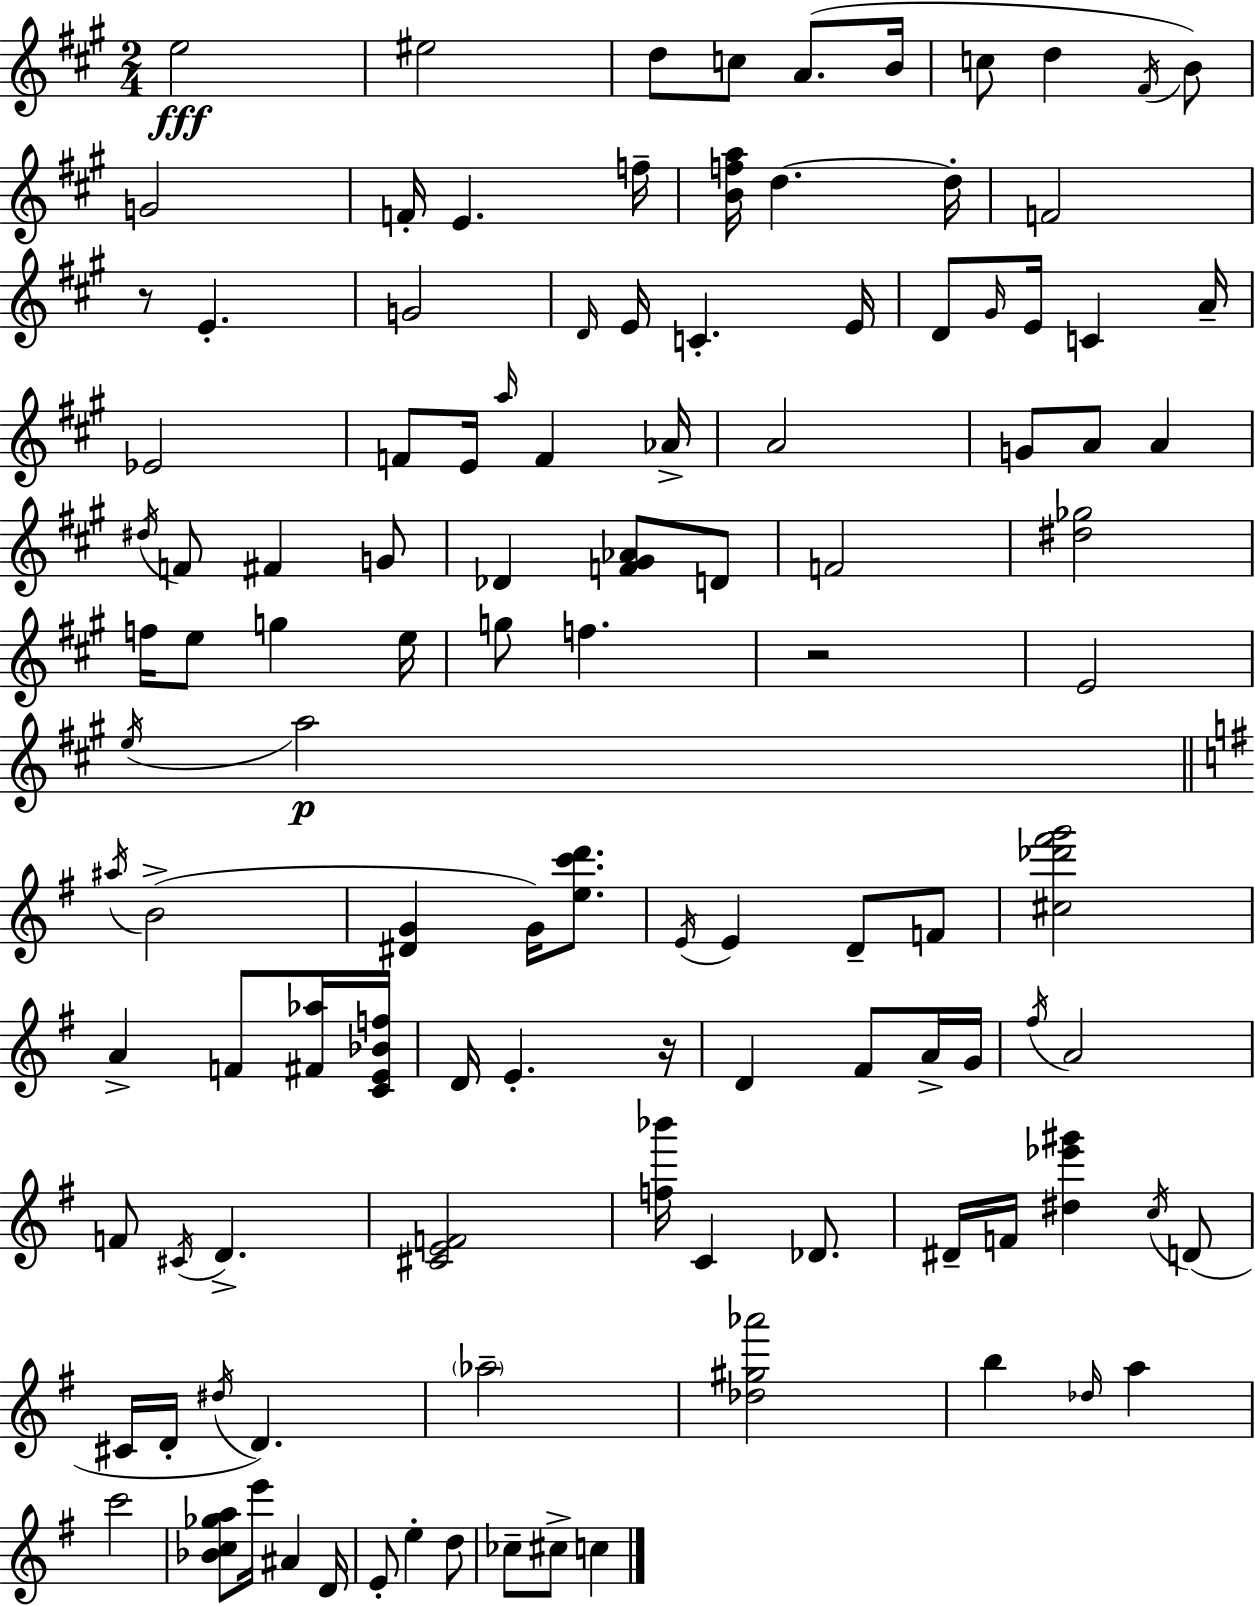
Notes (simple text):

E5/h E#5/h D5/e C5/e A4/e. B4/s C5/e D5/q {F#4/s} B4/e G4/h F4/s E4/q. F5/s [B4,F5,A5]/s D5/q. D5/s F4/h R/e E4/q. G4/h {D4/s} E4/s C4/q. E4/s D4/e {G#4/s} E4/s C4/q A4/s Eb4/h F4/e E4/s {A5/s} F4/q Ab4/s A4/h G4/e A4/e A4/q {D#5/s} F4/e F#4/q G4/e Db4/q [F4,G#4,Ab4]/e D4/e F4/h [D#5,Gb5]/h F5/s E5/e G5/q E5/s G5/e F5/q. R/h E4/h {E5/s} A5/h {A#5/s} B4/h [D#4,G4]/q G4/s [E5,C6,D6]/e. {E4/s} E4/q D4/e F4/e [C#5,Db6,F#6,G6]/h A4/q F4/e [F#4,Ab5]/s [C4,E4,Bb4,F5]/s D4/s E4/q. R/s D4/q F#4/e A4/s G4/s {F#5/s} A4/h F4/e {C#4/s} D4/q. [C#4,E4,F4]/h [F5,Bb6]/s C4/q Db4/e. D#4/s F4/s [D#5,Eb6,G#6]/q {C5/s} D4/e C#4/s D4/s {D#5/s} D4/q. Ab5/h [Db5,G#5,Ab6]/h B5/q {Db5/s} A5/q C6/h [Bb4,C5,Gb5,A5]/e E6/s A#4/q D4/s E4/e E5/q D5/e Cb5/e C#5/e C5/q